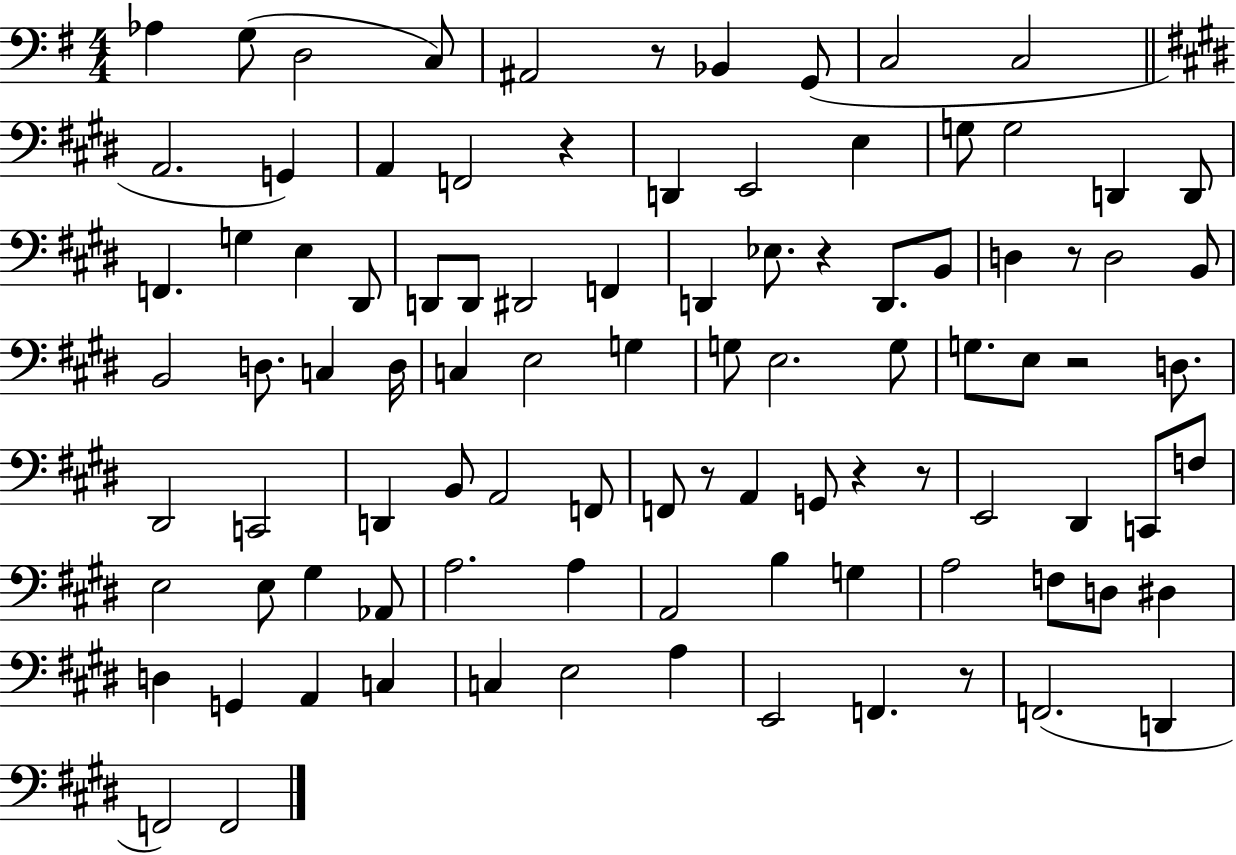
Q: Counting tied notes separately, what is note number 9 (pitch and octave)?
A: C3